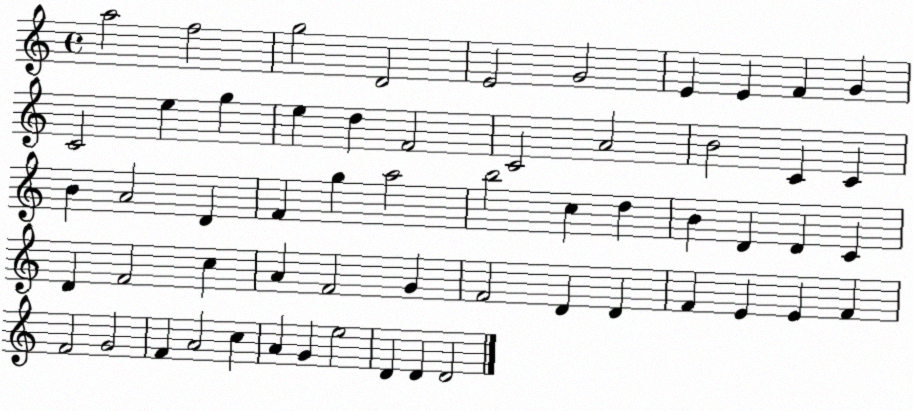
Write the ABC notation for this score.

X:1
T:
M:C
L:1/8
K:C
a4 f4 | g4 D4 | E4 G4 | E2 E2 F2 G2 |
C4 e2 g2 | e2 d2 F4 | C4 A4 | B4 C2 C2 |
B2 A4 D2 | F2 g2 a4 | b4 c2 d2 | B2 D2 D2 C2 |
D2 F4 c2 | A2 F4 G2 | F4 D2 D2 | F2 E2 E2 F2 |
F4 G4 | F2 A4 c2 | A2 G2 e4 | D2 D2 D4 |]